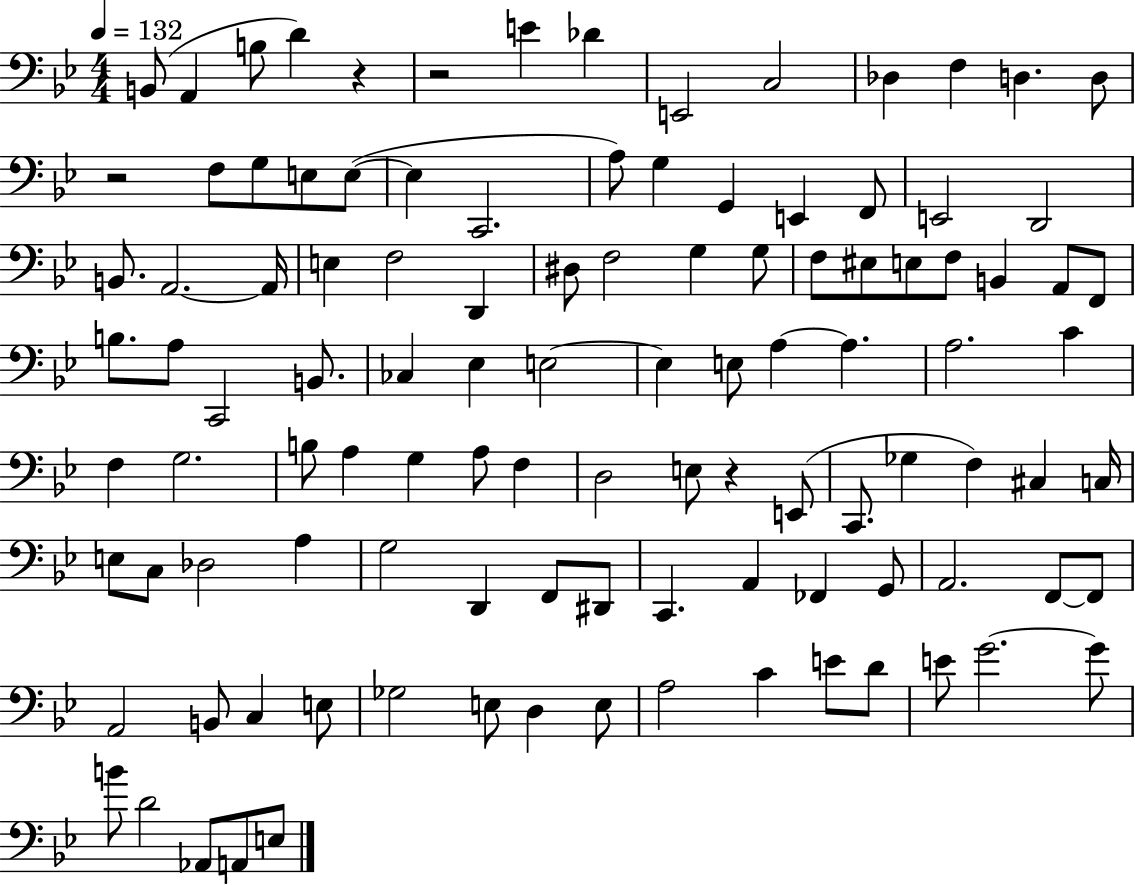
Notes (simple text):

B2/e A2/q B3/e D4/q R/q R/h E4/q Db4/q E2/h C3/h Db3/q F3/q D3/q. D3/e R/h F3/e G3/e E3/e E3/e E3/q C2/h. A3/e G3/q G2/q E2/q F2/e E2/h D2/h B2/e. A2/h. A2/s E3/q F3/h D2/q D#3/e F3/h G3/q G3/e F3/e E#3/e E3/e F3/e B2/q A2/e F2/e B3/e. A3/e C2/h B2/e. Cb3/q Eb3/q E3/h E3/q E3/e A3/q A3/q. A3/h. C4/q F3/q G3/h. B3/e A3/q G3/q A3/e F3/q D3/h E3/e R/q E2/e C2/e. Gb3/q F3/q C#3/q C3/s E3/e C3/e Db3/h A3/q G3/h D2/q F2/e D#2/e C2/q. A2/q Fb2/q G2/e A2/h. F2/e F2/e A2/h B2/e C3/q E3/e Gb3/h E3/e D3/q E3/e A3/h C4/q E4/e D4/e E4/e G4/h. G4/e B4/e D4/h Ab2/e A2/e E3/e